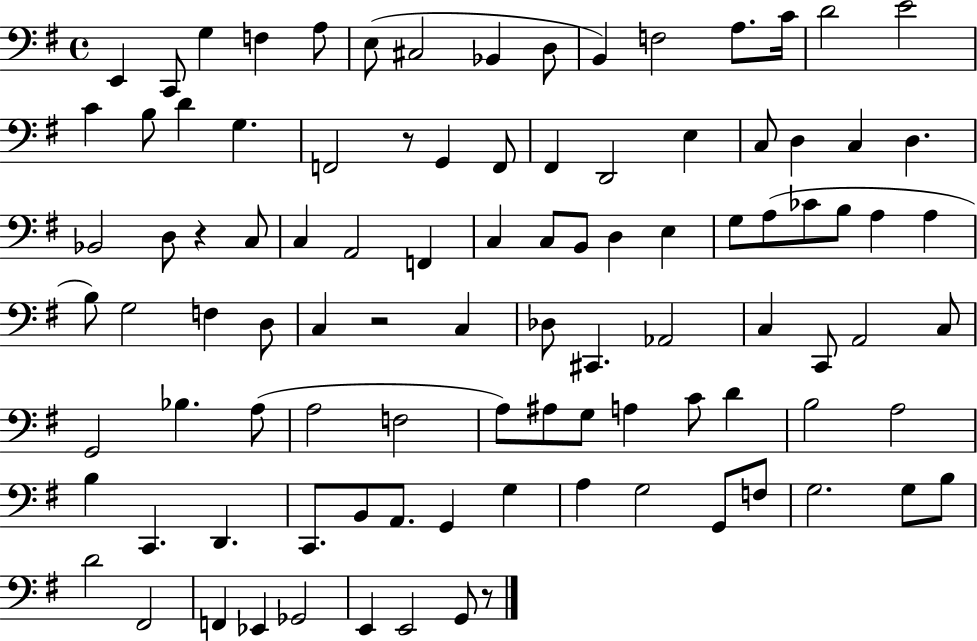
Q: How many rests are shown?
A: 4